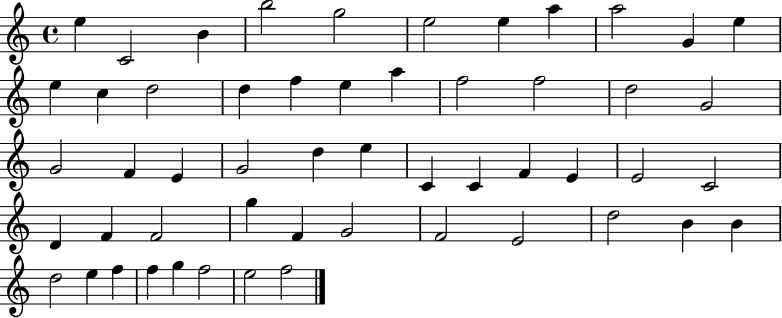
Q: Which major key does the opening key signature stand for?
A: C major